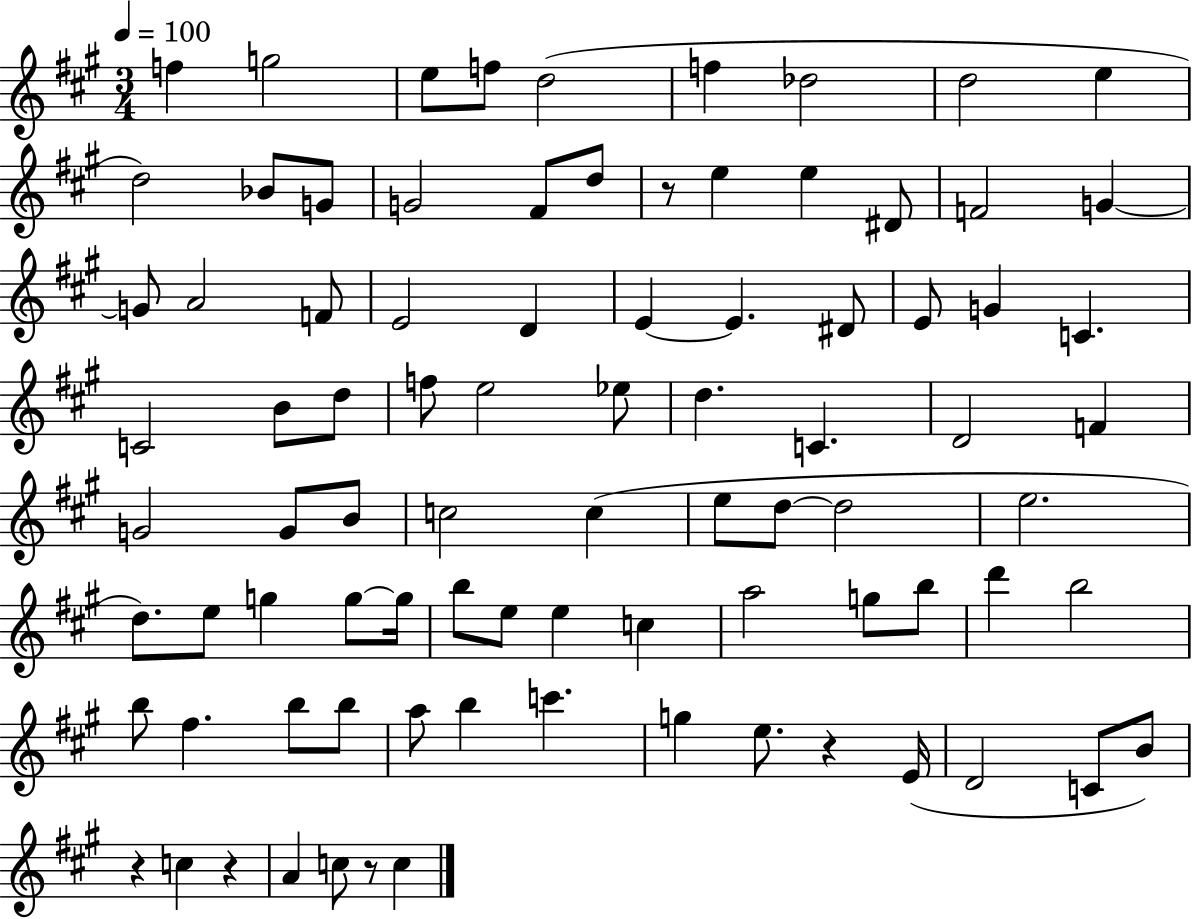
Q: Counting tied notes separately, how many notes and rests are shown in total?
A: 86